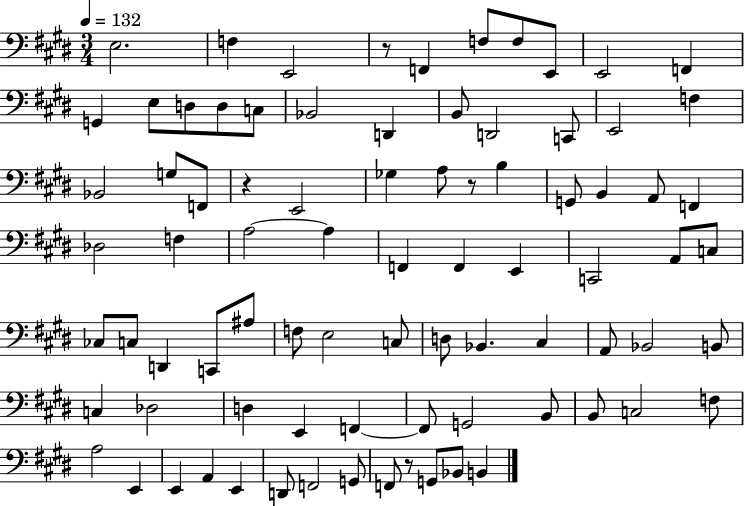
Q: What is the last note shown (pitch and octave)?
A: B2